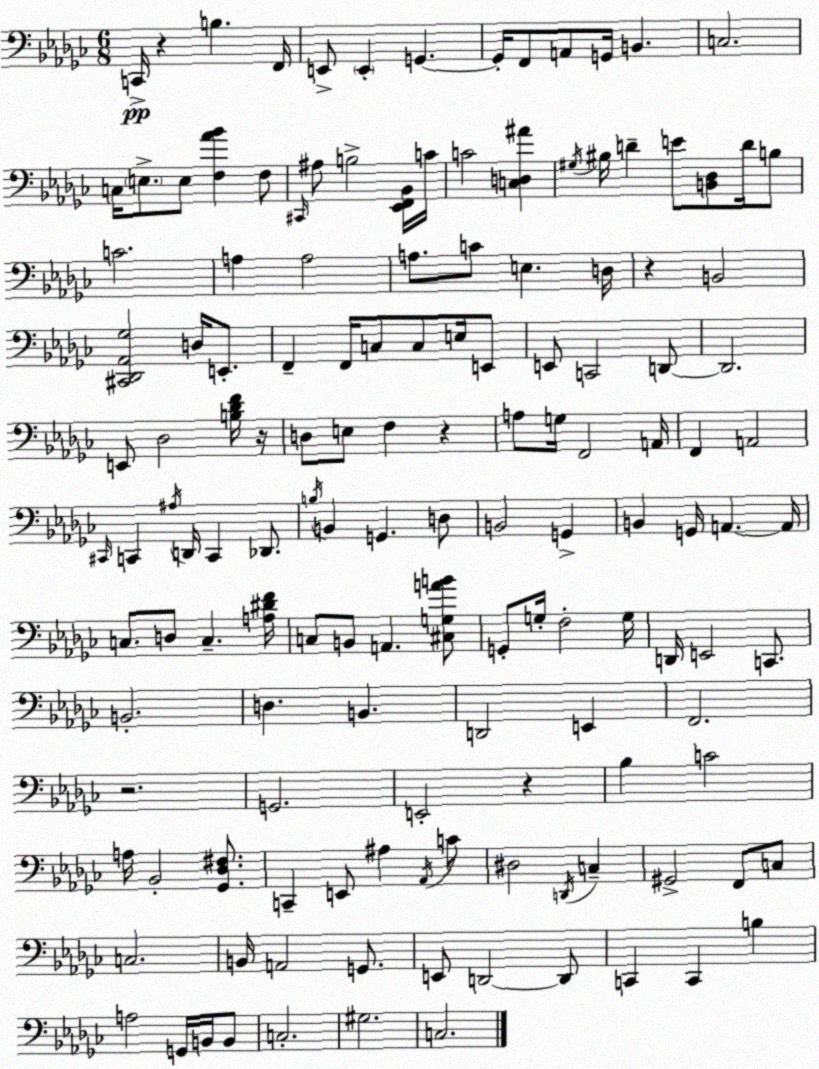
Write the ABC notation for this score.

X:1
T:
M:6/8
L:1/8
K:Ebm clef=bass
!pp!!accent!=C,,/2 z2 =B,3 F,,/2 | !accent!=E,, .=E,,2 =G,,3- | .=G,,/2 F,, =A,, =G,,/2 =B,,3 | =C,6 |
=C,/2 !accent!=E,3/2 =E, [F,AB]2 F, | {^C,,/2} ^A, !accent!=B,4 [E,,F,,_B,,]/2 =C/2 | =C4 [=C,=D,^A]2 | {/^G,/2} ^B,/2 !tenuto!=D2 =E [=B,,_D,] =D/2 =B, |
=C6 | =A,2 =A,4 | =A,3/2 =C =E,3 =D,/2 | z2 =B,,4 |
[^C,,D,,A,,G,]4 =D,/2 .=E,,3/2 | !tenuto!F,,2 F,,/2 =C, =C, =E,/2 =E,, | =E,, =C,,4 =D,,- | =D,,6 |
=E,, D,4 [=B,DF]/2 z/2 | =D, =E, F,2 z2 | =A, =G,/2 F,,4 =A,,/2 | F,,2 =A,,4 |
{^C,,/2} =C,,2 {/^A,/2} =D,,/2 =C,,2 _D,,3/2 | {/=B,/2} =B,,2 =G,,3 =D, | =B,,4 !accent!=G,,2 | =B,,2 =G,,/2 =A,,3- =A,,/2 |
=C,3/2 =D, !tenuto!=C,3 [=A,^DF]/2 | =C, =B,, =A,,3 [^C,=G,=A=B] | .=G,, .=G,/2 .F,4 =G,/2 | =D,,/2 =E,,4 =C,,3/2 |
.=B,,6 | =D,3 =B,,3 | =D,,4 =E,,2 | F,,6 |
z6 | =G,,6 | .=E,,4 z2 | B,2 =C4 |
=A,/2 .B,,4 [G,,D,^F,]3/2 | !tenuto!=C,,2 =E,, ^A,2 {/_A,,/2} =C | ^D,4 {/=D,,/2} !tenuto!=C,2 | !accent!^G,,4 F,, =C, |
=C,6 | =B,,/2 =A,,4 =G,,3/2 | =E,, =D,,4- =D,, | =C,,2 =C,,2 =B,2 |
=A,4 =G,,/2 =B,,/2 =B,, | .=C,6 | ^G,6 | =C,6 |]